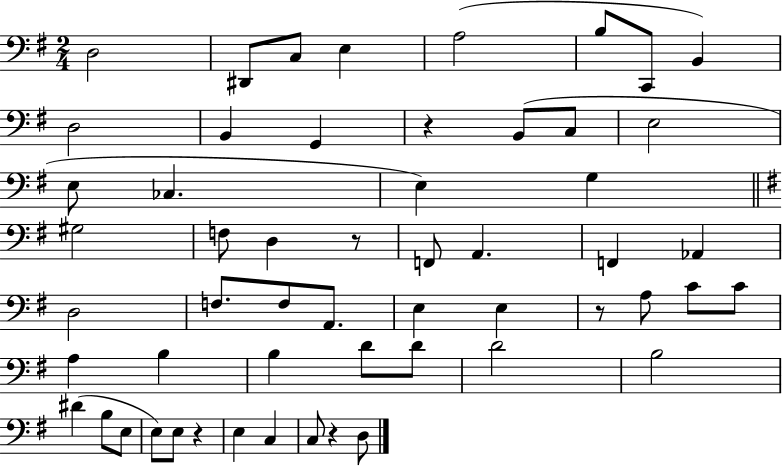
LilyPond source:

{
  \clef bass
  \numericTimeSignature
  \time 2/4
  \key g \major
  d2 | dis,8 c8 e4 | a2( | b8 c,8 b,4) | \break d2 | b,4 g,4 | r4 b,8( c8 | e2 | \break e8 ces4. | e4) g4 | \bar "||" \break \key e \minor gis2 | f8 d4 r8 | f,8 a,4. | f,4 aes,4 | \break d2 | f8. f8 a,8. | e4 e4 | r8 a8 c'8 c'8 | \break a4 b4 | b4 d'8 d'8 | d'2 | b2 | \break dis'4( b8 e8 | e8) e8 r4 | e4 c4 | c8 r4 d8 | \break \bar "|."
}